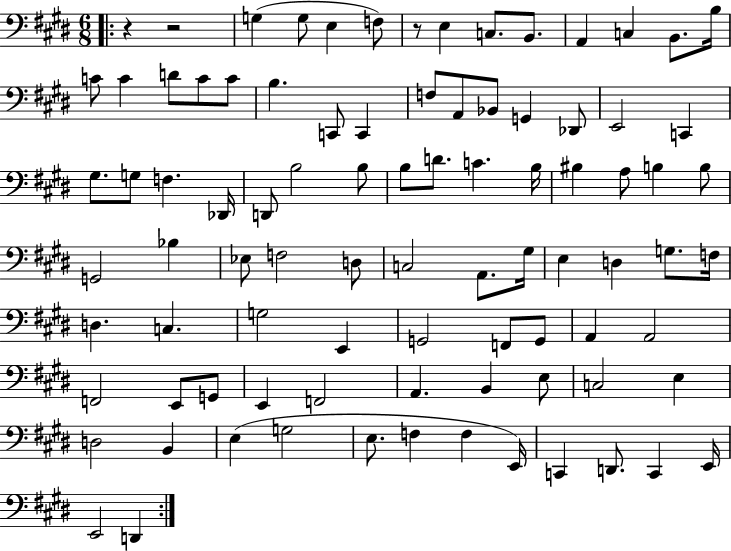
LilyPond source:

{
  \clef bass
  \numericTimeSignature
  \time 6/8
  \key e \major
  \repeat volta 2 { \bar ".|:" r4 r2 | g4( g8 e4 f8) | r8 e4 c8. b,8. | a,4 c4 b,8. b16 | \break c'8 c'4 d'8 c'8 c'8 | b4. c,8 c,4 | f8 a,8 bes,8 g,4 des,8 | e,2 c,4 | \break gis8. g8 f4. des,16 | d,8 b2 b8 | b8 d'8. c'4. b16 | bis4 a8 b4 b8 | \break g,2 bes4 | ees8 f2 d8 | c2 a,8. gis16 | e4 d4 g8. f16 | \break d4. c4. | g2 e,4 | g,2 f,8 g,8 | a,4 a,2 | \break f,2 e,8 g,8 | e,4 f,2 | a,4. b,4 e8 | c2 e4 | \break d2 b,4 | e4( g2 | e8. f4 f4 e,16) | c,4 d,8. c,4 e,16 | \break e,2 d,4 | }
}